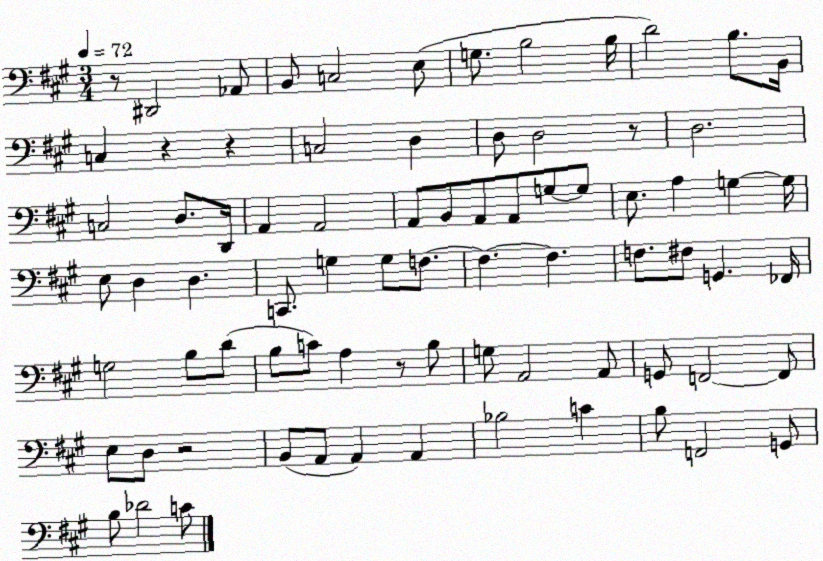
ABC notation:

X:1
T:
M:3/4
L:1/8
Q:1/4=72
K:A clef=bass
z ^D,,4 _A,, | B,, =C,4 (E, | =G,3/2 B,4 B,/2 | D4) B,3/2 B,,/2 |
=C,2 z2 z2 | =C,4 D,2 | D, D,4 z | D,6 |
=C,4 D,3/2 D,,/2 | A,,2 A,,4 | A,, B,, A,, A,, =G,- =G, | E,3/2 A,2 =G,2- =G,/2 |
E, D,2 D,3 | =C,,3/2 =G,2 =G, =F,3/2- | =F,3- =F,3 | =F,3/2 ^F, =G,,3 _F,,/2 |
=G,4 B, (D | B, =C) A,2 z B, | =G, A,,4 A,, | =G,, =F,,4- =F,, |
E, D, z4 | (B,, A,, A,,2) A,,2 | _B,4 =C2 | B, =F,,4 =G,, |
B, _D4 =C |]